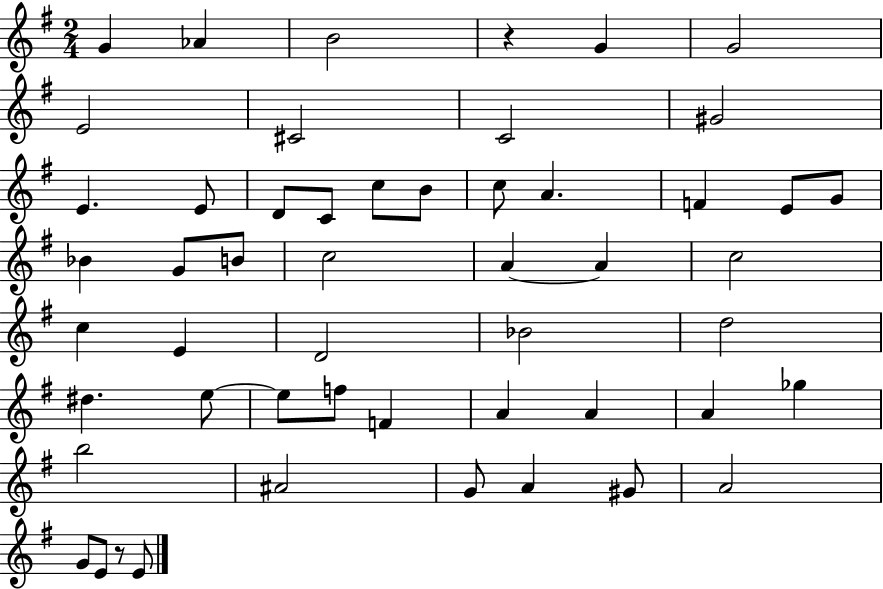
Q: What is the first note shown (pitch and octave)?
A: G4